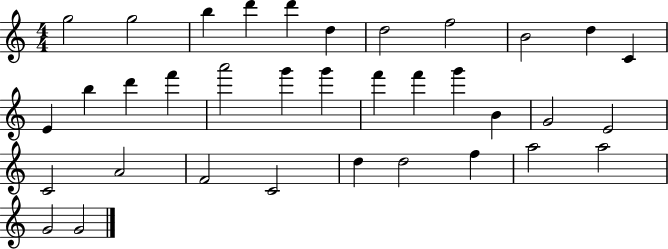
{
  \clef treble
  \numericTimeSignature
  \time 4/4
  \key c \major
  g''2 g''2 | b''4 d'''4 d'''4 d''4 | d''2 f''2 | b'2 d''4 c'4 | \break e'4 b''4 d'''4 f'''4 | a'''2 g'''4 g'''4 | f'''4 f'''4 g'''4 b'4 | g'2 e'2 | \break c'2 a'2 | f'2 c'2 | d''4 d''2 f''4 | a''2 a''2 | \break g'2 g'2 | \bar "|."
}